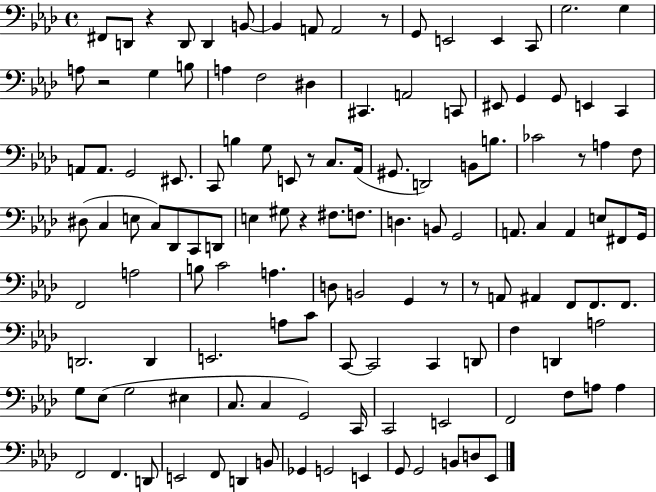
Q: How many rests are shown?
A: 8